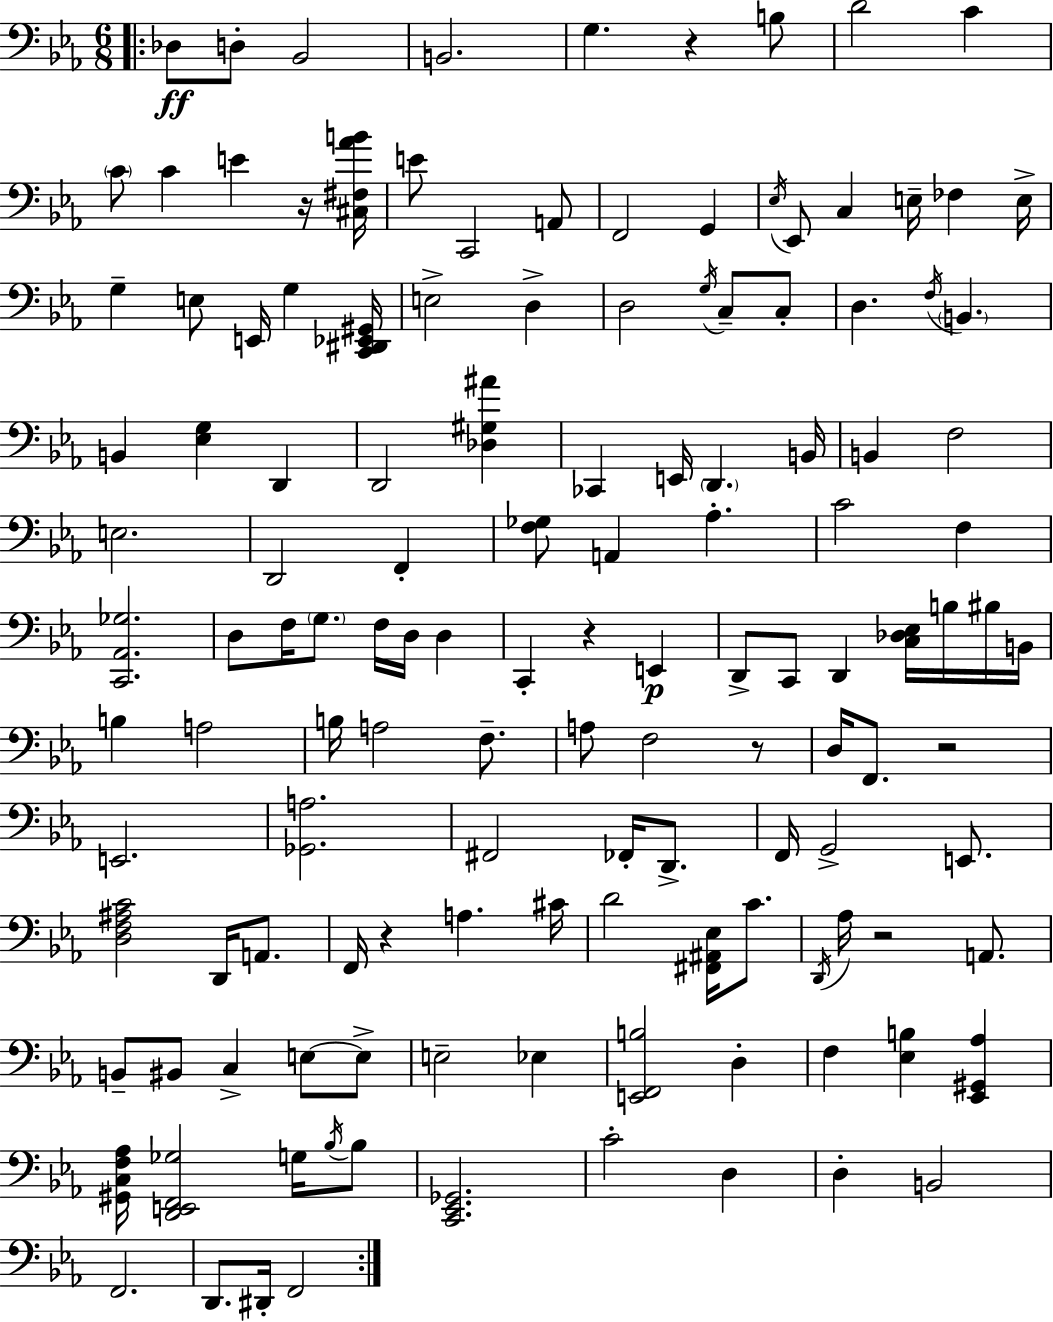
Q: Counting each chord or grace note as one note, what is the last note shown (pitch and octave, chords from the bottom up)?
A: F2